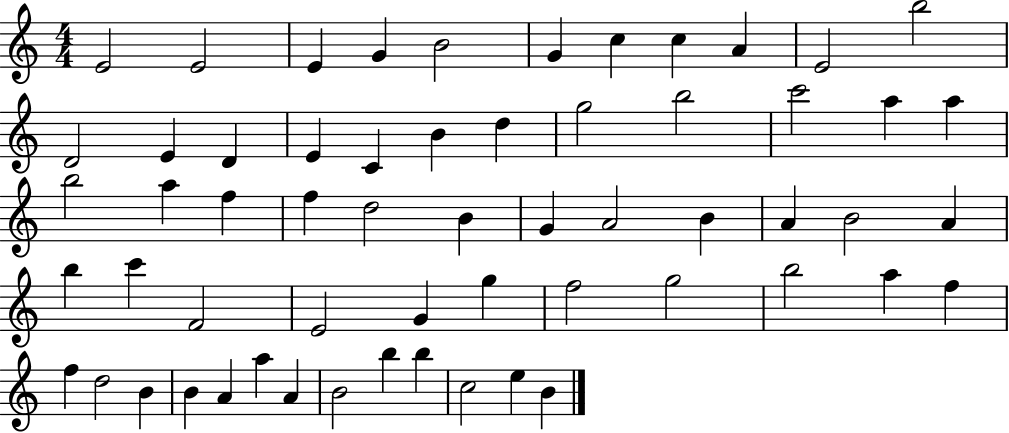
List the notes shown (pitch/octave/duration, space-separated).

E4/h E4/h E4/q G4/q B4/h G4/q C5/q C5/q A4/q E4/h B5/h D4/h E4/q D4/q E4/q C4/q B4/q D5/q G5/h B5/h C6/h A5/q A5/q B5/h A5/q F5/q F5/q D5/h B4/q G4/q A4/h B4/q A4/q B4/h A4/q B5/q C6/q F4/h E4/h G4/q G5/q F5/h G5/h B5/h A5/q F5/q F5/q D5/h B4/q B4/q A4/q A5/q A4/q B4/h B5/q B5/q C5/h E5/q B4/q